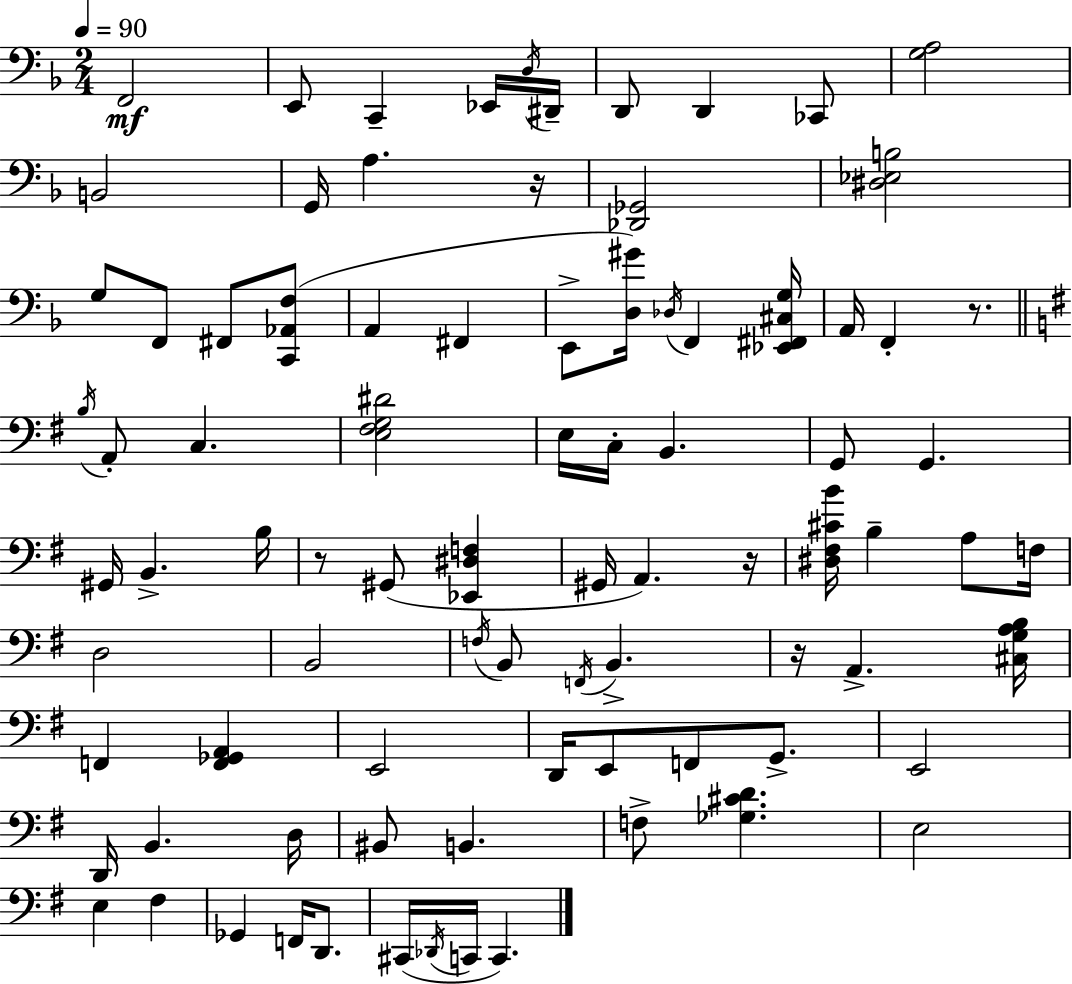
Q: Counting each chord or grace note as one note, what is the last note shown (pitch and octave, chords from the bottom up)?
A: C2